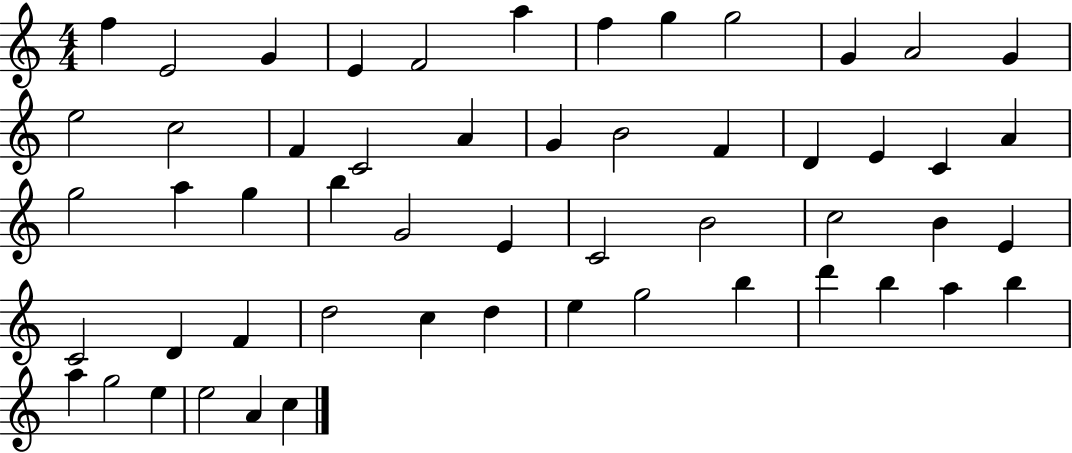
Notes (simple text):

F5/q E4/h G4/q E4/q F4/h A5/q F5/q G5/q G5/h G4/q A4/h G4/q E5/h C5/h F4/q C4/h A4/q G4/q B4/h F4/q D4/q E4/q C4/q A4/q G5/h A5/q G5/q B5/q G4/h E4/q C4/h B4/h C5/h B4/q E4/q C4/h D4/q F4/q D5/h C5/q D5/q E5/q G5/h B5/q D6/q B5/q A5/q B5/q A5/q G5/h E5/q E5/h A4/q C5/q